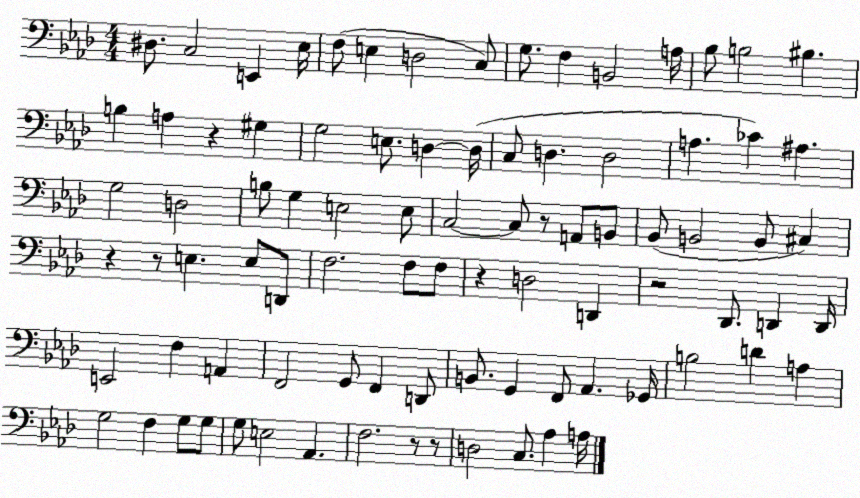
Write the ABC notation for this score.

X:1
T:
M:4/4
L:1/8
K:Ab clef=bass
^D,3/2 C,4 =E,,2 _E,/2 | (F, =E,2 =D,4 C,) | G,3/2 F,2 =B,,4 =A,/2 | B, =B,4 ^B,3 |
=B,2 =A,2 z2 ^G,2 | G,4 =E,3/2 =D,2- (=D,/2 | C, =D,3 =D,4 | =A,3 _C2) ^A,3 |
G,4 =D,4 | =B, G,2 =E,4 =E, | C,4- C, z =A,, =B,, | (B,, =B,,4 =B,, ^C,2) |
z2 z =E,3 =E, =D,, | F,6 F, F, | z2 =D,4 =D,,2 | z4 D,,3/2 =D,,2 =D,,/2 |
=E,,4 F,2 =A,,2 | F,,4 G,, F,,2 =D,, | =B,,3/2 G,,2 F,, A,,3 _G,,/2 | =B,4 =D2 =A,2 |
G,4 F,2 G, G, | G, =E,4 A,,3 | F,6 z z | =D,4 C,3/2 A,2 =A,/2 |]